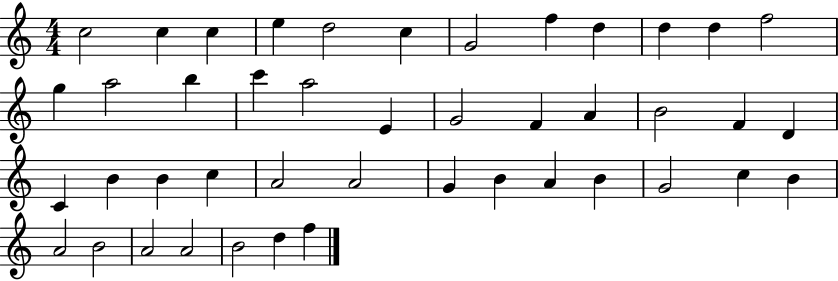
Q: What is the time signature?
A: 4/4